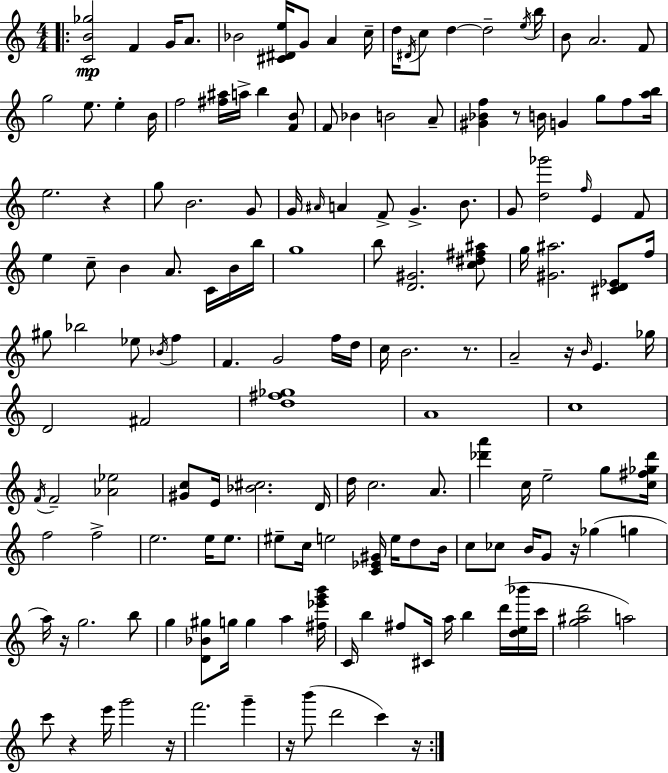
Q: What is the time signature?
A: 4/4